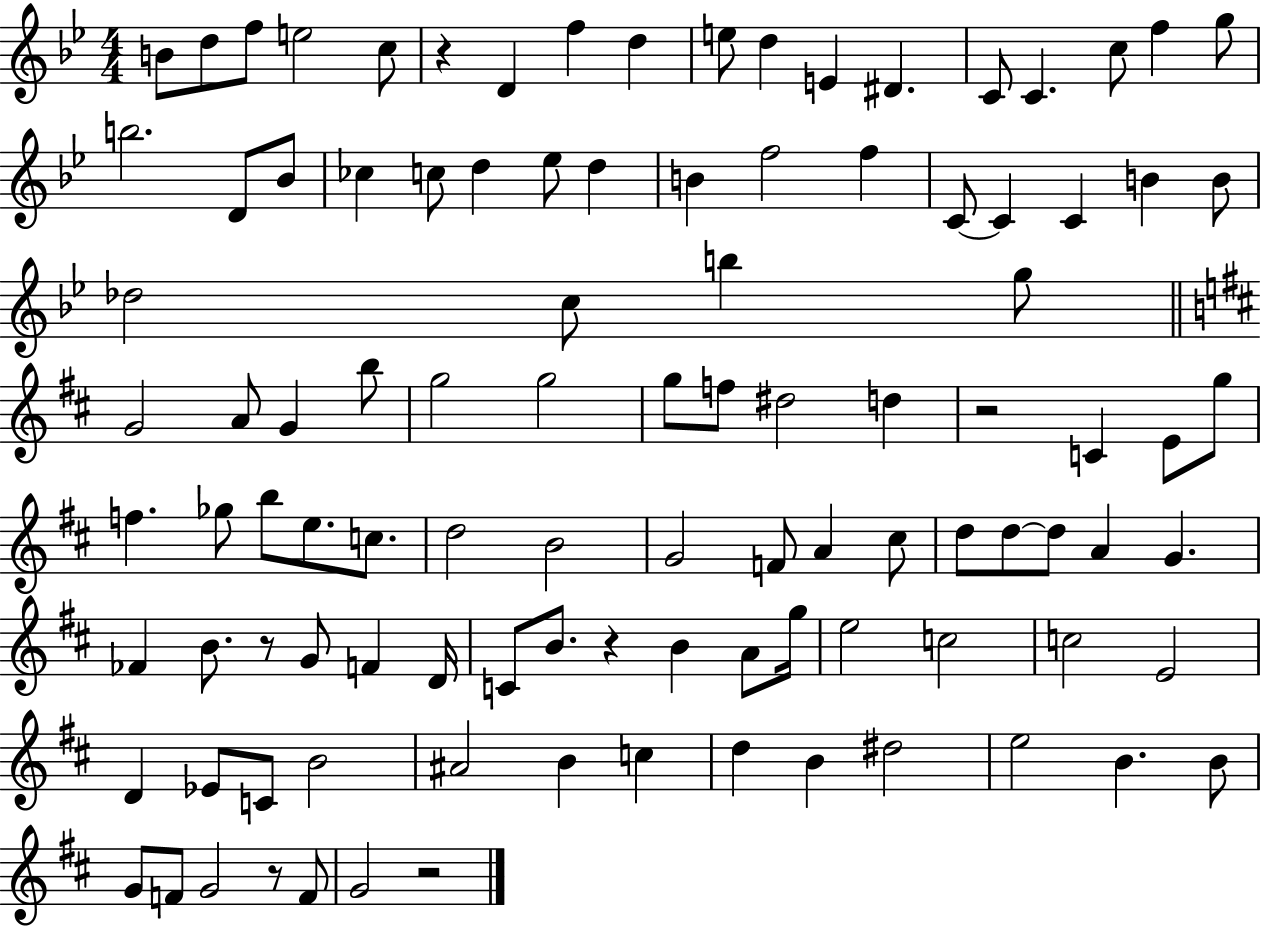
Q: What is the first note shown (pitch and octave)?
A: B4